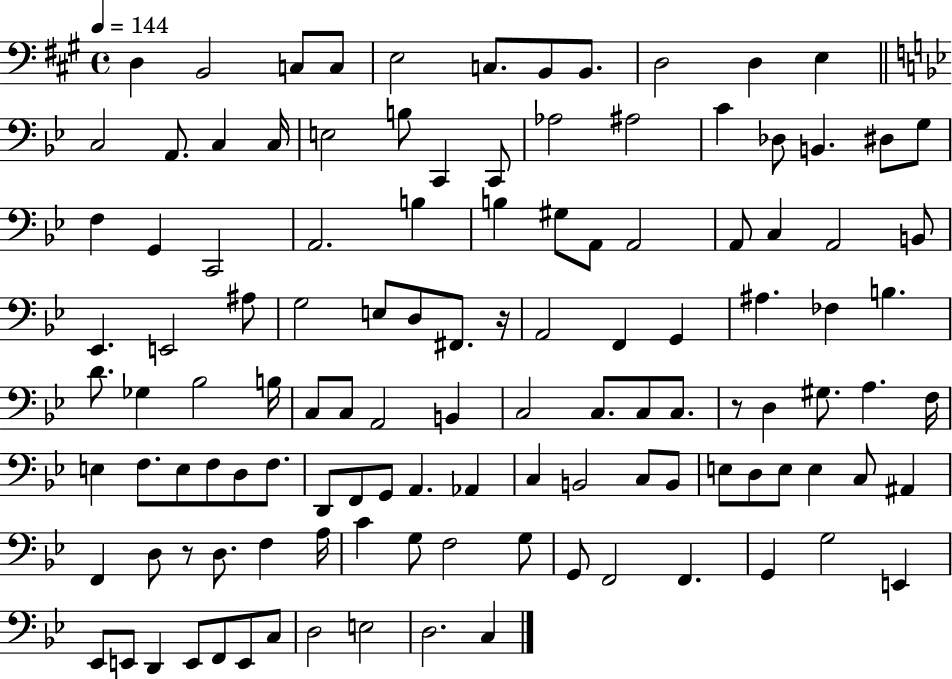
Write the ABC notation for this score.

X:1
T:
M:C
L:1/8
Q:1/4=144
K:A clef=bass
D,2 B,,4 =C, =C, | E,4 =C,3/2 B,, B,,3/2 | D,4 D,2 E,2 ||
K:Bb clef=bass
C,4 A,,3/2 C,2 C,/2 | =E,4 =B, C,,2 C,, | _A,4 ^A,4 | C2 _D, =B,,3 ^D, G, |
F,2 G,,2 C,,4 | A,,6 =B,2 | =B,2 ^G, A,, A,,4 | A,, C,2 A,,4 =B,, |
E,,3 =E,,4 ^A, | G,4 =E, D, ^F,,3/2 z/2 | A,,4 F,,2 G,,2 | ^A,3 _F,2 =B,3 |
D3/2 _G,2 B,4 =B,/2 | C, C, A,,4 =B,,2 | C,4 C,3/2 C, C,3/2 | z D,2 ^G,3/2 A,3 F,/2 |
=E,2 F,3/2 =E, F, D, F,3/2 | D,, F,, G,, A,,3 _A,,2 | C,2 =B,,4 C, =B,, | =E, D, =E, =E,2 C, ^A,,2 |
F,,2 D, z D,3/2 F,2 A,/2 | C2 G, F,4 G, | G,, F,,4 F,,3 | G,,2 G,4 =E,,2 |
E,, =E,, D,,2 =E,, F,, =E,, C, | D,4 =E,4 | D,6 C,2 |]